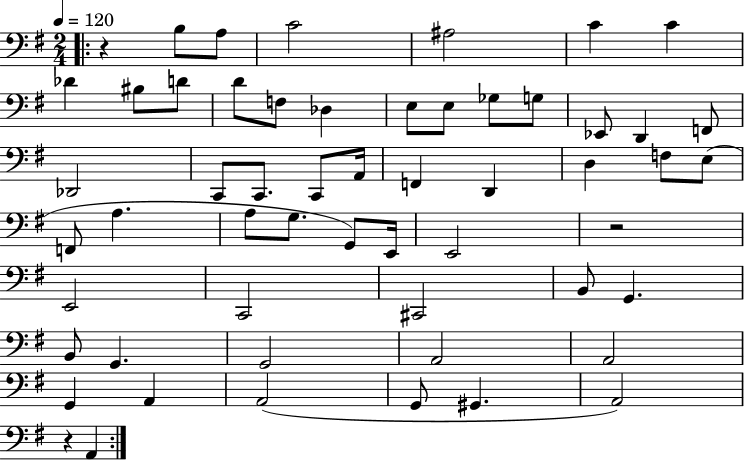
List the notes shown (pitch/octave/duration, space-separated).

R/q B3/e A3/e C4/h A#3/h C4/q C4/q Db4/q B#3/e D4/e D4/e F3/e Db3/q E3/e E3/e Gb3/e G3/e Eb2/e D2/q F2/e Db2/h C2/e C2/e. C2/e A2/s F2/q D2/q D3/q F3/e E3/e F2/e A3/q. A3/e G3/e. G2/e E2/s E2/h R/h E2/h C2/h C#2/h B2/e G2/q. B2/e G2/q. G2/h A2/h A2/h G2/q A2/q A2/h G2/e G#2/q. A2/h R/q A2/q